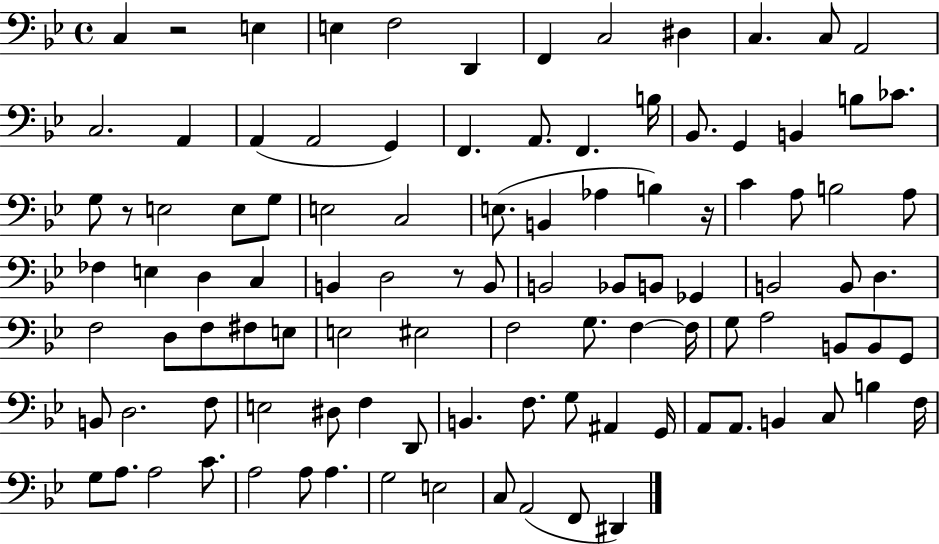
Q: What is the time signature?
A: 4/4